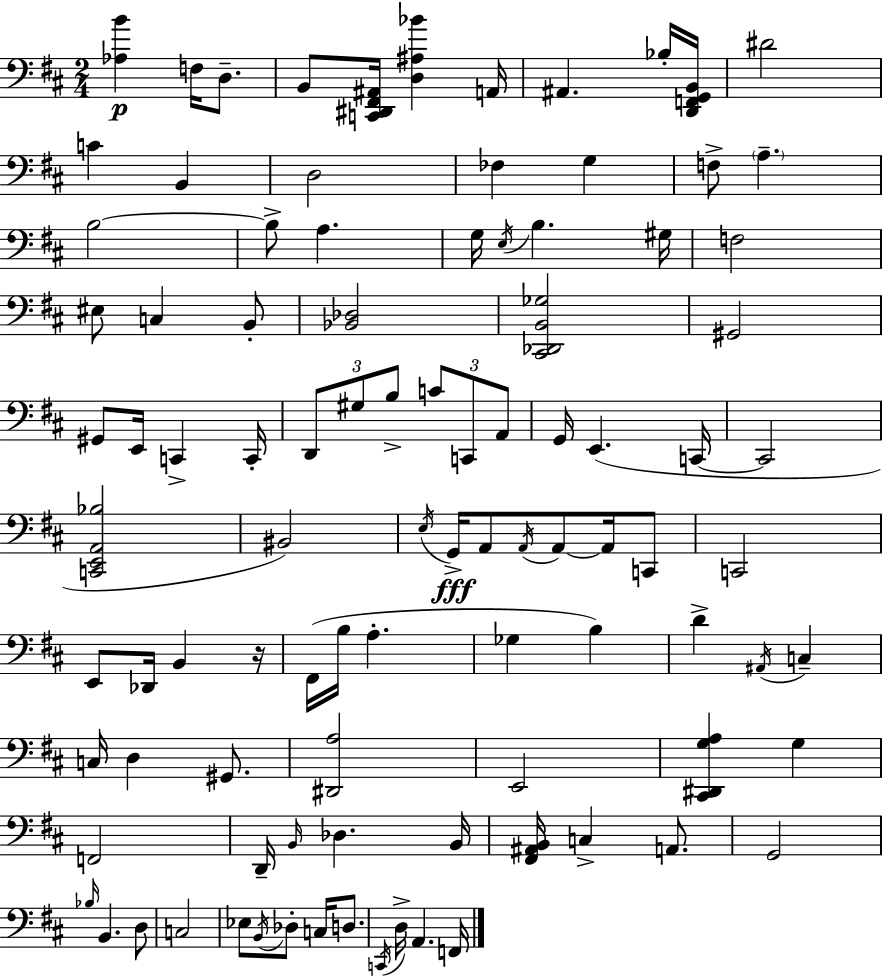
{
  \clef bass
  \numericTimeSignature
  \time 2/4
  \key d \major
  <aes b'>4\p f16 d8.-- | b,8 <c, dis, fis, ais,>16 <d ais bes'>4 a,16 | ais,4. bes16-. <d, f, g, b,>16 | dis'2 | \break c'4 b,4 | d2 | fes4 g4 | f8-> \parenthesize a4.-- | \break b2~ | b8-> a4. | g16 \acciaccatura { e16 } b4. gis16 | f2 | \break eis8 c4 b,8-. | <bes, des>2 | <cis, des, b, ges>2 | gis,2 | \break gis,8 e,16 c,4-> c,16-. | \tuplet 3/2 { d,8 gis8 b8-> } \tuplet 3/2 { c'8 c,8 a,8 } | g,16 e,4.( c,16~ | c,2 | \break <c, e, a, bes>2 | bis,2) | \acciaccatura { e16 }\fff g,16-> a,8 \acciaccatura { a,16 } a,8~ a,16 c,8 | c,2 | \break e,8 des,16 b,4 r16 | fis,16( b16 a4.-. | ges4 b4) | d'4-> \acciaccatura { ais,16 } c4-- | \break c16 d4 gis,8. | <dis, a>2 | e,2 | <cis, dis, g a>4 g4 | \break f,2 | d,16-- \grace { b,16 } des4. b,16 | <fis, ais, b,>16 c4-> a,8. | g,2 | \break \grace { bes16 } b,4. d8 | c2 | ees8 \acciaccatura { b,16 } des8-. c16 d8. | \acciaccatura { c,16 } d16-> a,4. f,16 | \break \bar "|."
}